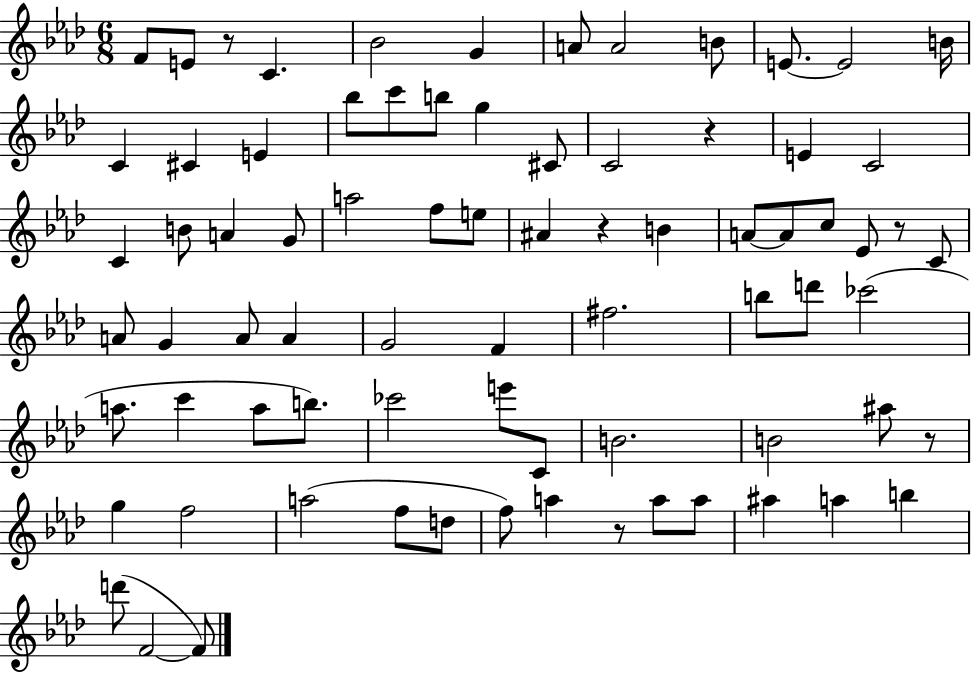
F4/e E4/e R/e C4/q. Bb4/h G4/q A4/e A4/h B4/e E4/e. E4/h B4/s C4/q C#4/q E4/q Bb5/e C6/e B5/e G5/q C#4/e C4/h R/q E4/q C4/h C4/q B4/e A4/q G4/e A5/h F5/e E5/e A#4/q R/q B4/q A4/e A4/e C5/e Eb4/e R/e C4/e A4/e G4/q A4/e A4/q G4/h F4/q F#5/h. B5/e D6/e Cb6/h A5/e. C6/q A5/e B5/e. Cb6/h E6/e C4/e B4/h. B4/h A#5/e R/e G5/q F5/h A5/h F5/e D5/e F5/e A5/q R/e A5/e A5/e A#5/q A5/q B5/q D6/e F4/h F4/e